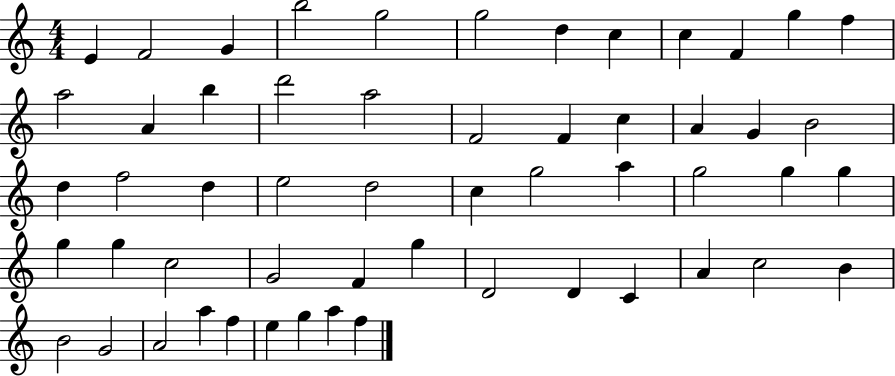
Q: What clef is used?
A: treble